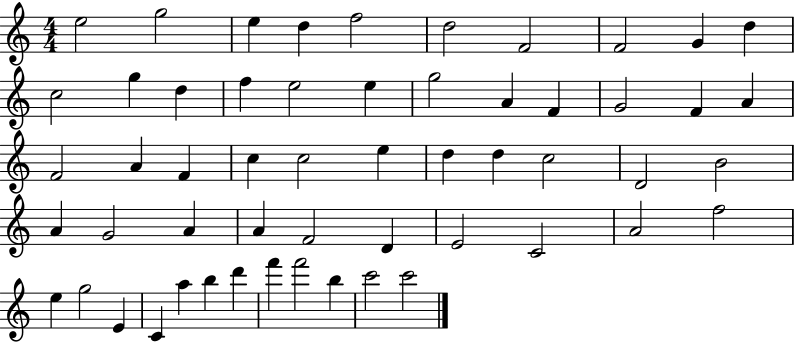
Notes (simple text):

E5/h G5/h E5/q D5/q F5/h D5/h F4/h F4/h G4/q D5/q C5/h G5/q D5/q F5/q E5/h E5/q G5/h A4/q F4/q G4/h F4/q A4/q F4/h A4/q F4/q C5/q C5/h E5/q D5/q D5/q C5/h D4/h B4/h A4/q G4/h A4/q A4/q F4/h D4/q E4/h C4/h A4/h F5/h E5/q G5/h E4/q C4/q A5/q B5/q D6/q F6/q F6/h B5/q C6/h C6/h